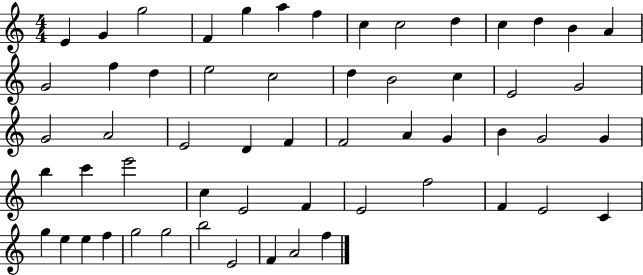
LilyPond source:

{
  \clef treble
  \numericTimeSignature
  \time 4/4
  \key c \major
  e'4 g'4 g''2 | f'4 g''4 a''4 f''4 | c''4 c''2 d''4 | c''4 d''4 b'4 a'4 | \break g'2 f''4 d''4 | e''2 c''2 | d''4 b'2 c''4 | e'2 g'2 | \break g'2 a'2 | e'2 d'4 f'4 | f'2 a'4 g'4 | b'4 g'2 g'4 | \break b''4 c'''4 e'''2 | c''4 e'2 f'4 | e'2 f''2 | f'4 e'2 c'4 | \break g''4 e''4 e''4 f''4 | g''2 g''2 | b''2 e'2 | f'4 a'2 f''4 | \break \bar "|."
}